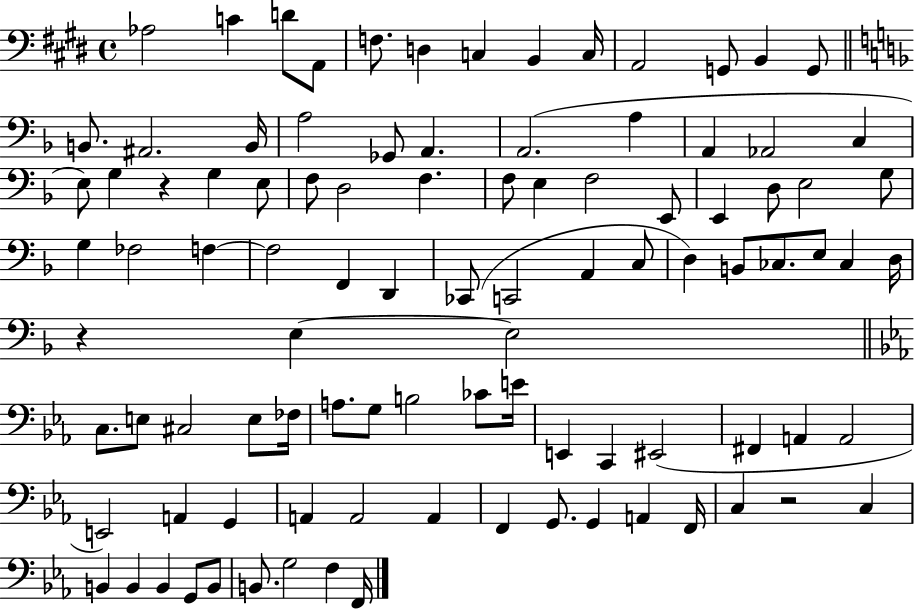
Ab3/h C4/q D4/e A2/e F3/e. D3/q C3/q B2/q C3/s A2/h G2/e B2/q G2/e B2/e. A#2/h. B2/s A3/h Gb2/e A2/q. A2/h. A3/q A2/q Ab2/h C3/q E3/e G3/q R/q G3/q E3/e F3/e D3/h F3/q. F3/e E3/q F3/h E2/e E2/q D3/e E3/h G3/e G3/q Fb3/h F3/q F3/h F2/q D2/q Cb2/e C2/h A2/q C3/e D3/q B2/e Cb3/e. E3/e Cb3/q D3/s R/q E3/q E3/h C3/e. E3/e C#3/h E3/e Fb3/s A3/e. G3/e B3/h Cb4/e E4/s E2/q C2/q E#2/h F#2/q A2/q A2/h E2/h A2/q G2/q A2/q A2/h A2/q F2/q G2/e. G2/q A2/q F2/s C3/q R/h C3/q B2/q B2/q B2/q G2/e B2/e B2/e. G3/h F3/q F2/s